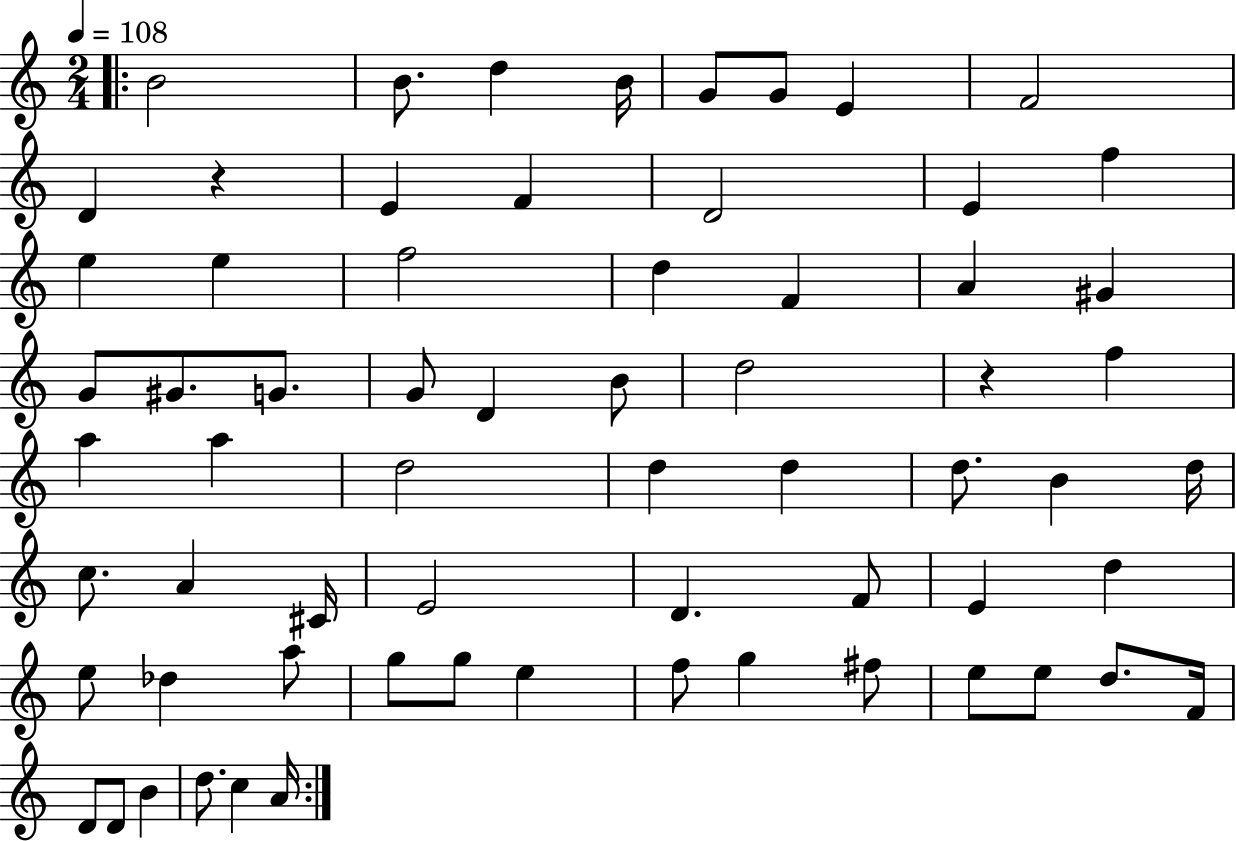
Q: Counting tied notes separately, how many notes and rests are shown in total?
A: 66